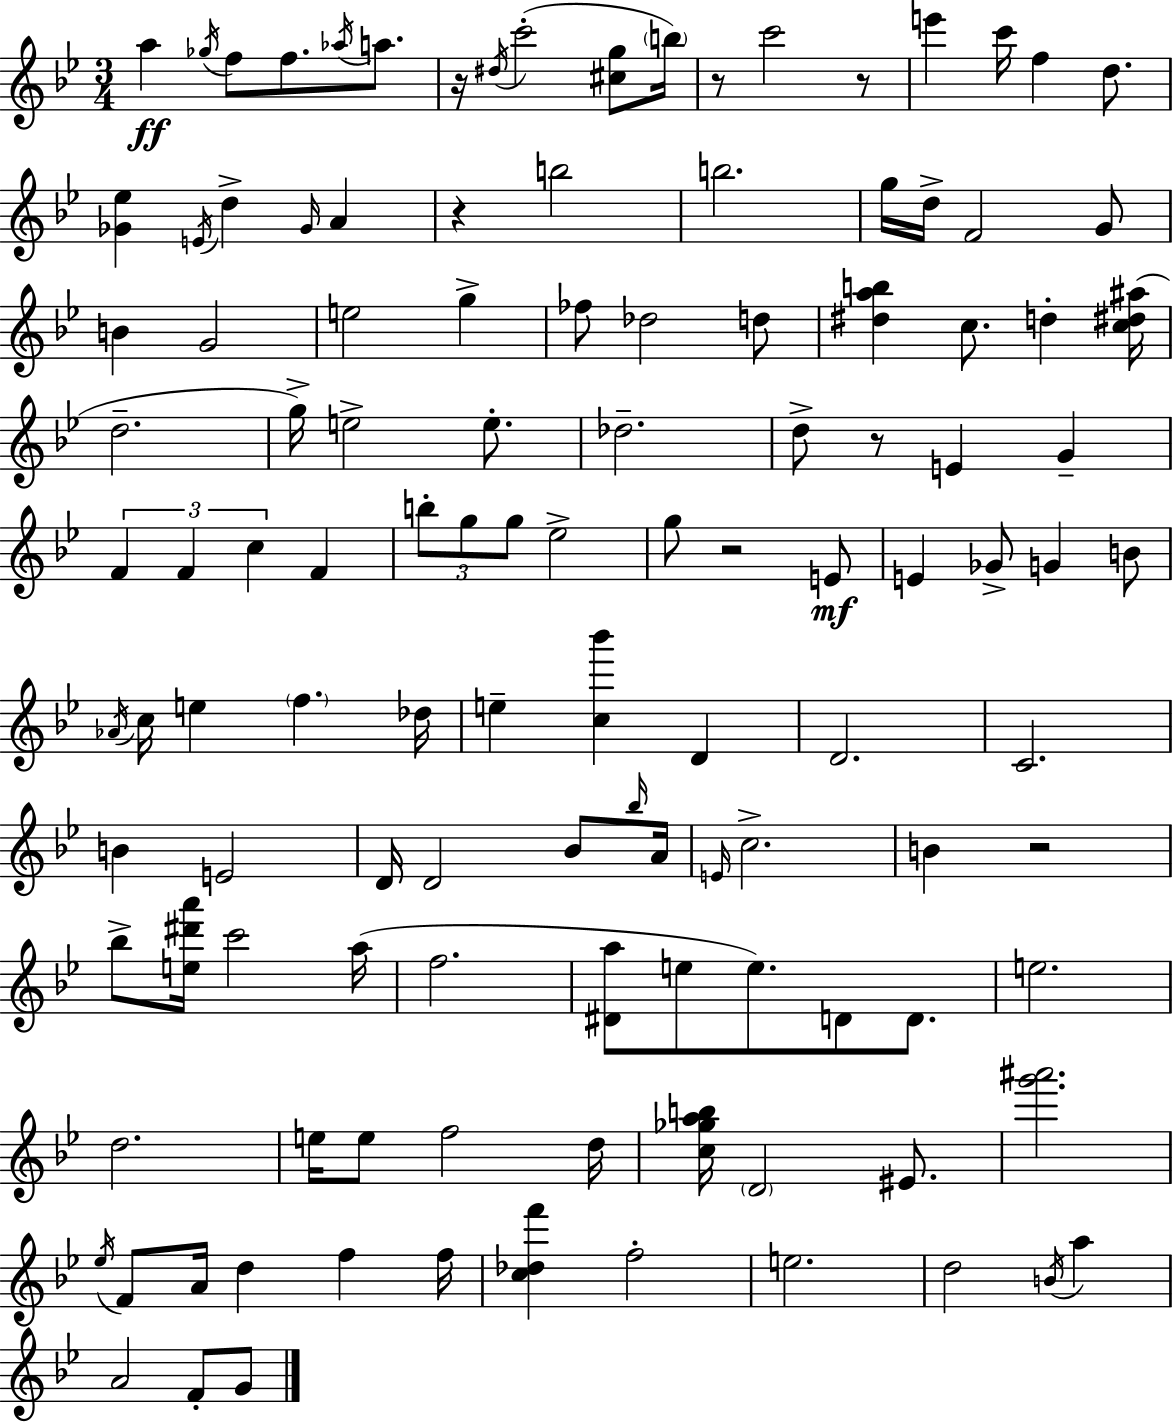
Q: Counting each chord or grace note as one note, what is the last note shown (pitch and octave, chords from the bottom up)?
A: G4